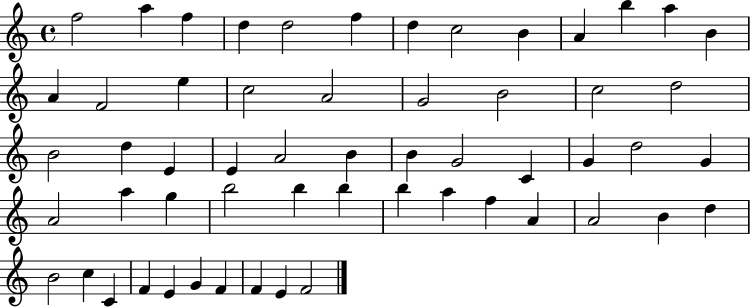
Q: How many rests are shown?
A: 0